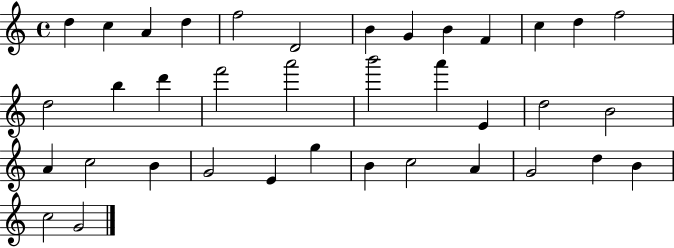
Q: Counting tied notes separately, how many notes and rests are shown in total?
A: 37